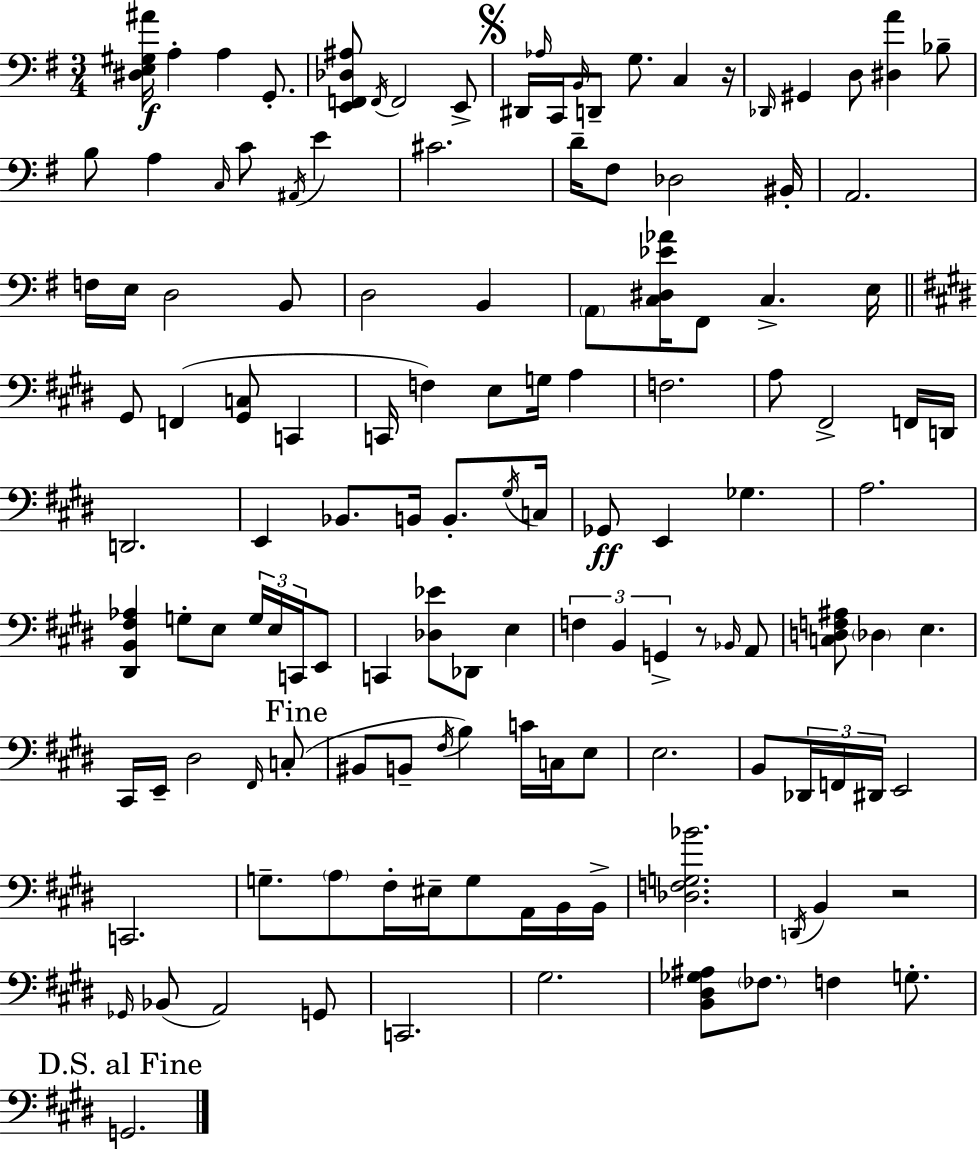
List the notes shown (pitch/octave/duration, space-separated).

[D#3,E3,G#3,A#4]/s A3/q A3/q G2/e. [E2,F2,Db3,A#3]/e {F2/s} F2/h E2/e D#2/s {Ab3/s} C2/s {B2/s} D2/e G3/e. C3/q R/s {Db2/s} G#2/q D3/e [D#3,A4]/q Bb3/e B3/e A3/q {C3/s} C4/e {A#2/s} E4/q C#4/h. D4/s F#3/e Db3/h B#2/s A2/h. F3/s E3/s D3/h B2/e D3/h B2/q A2/e [C3,D#3,Eb4,Ab4]/s F#2/e C3/q. E3/s G#2/e F2/q [G#2,C3]/e C2/q C2/s F3/q E3/e G3/s A3/q F3/h. A3/e F#2/h F2/s D2/s D2/h. E2/q Bb2/e. B2/s B2/e. {G#3/s} C3/s Gb2/e E2/q Gb3/q. A3/h. [D#2,B2,F#3,Ab3]/q G3/e E3/e 3(G3/s E3/s C2/s) E2/e C2/q [Db3,Eb4]/e Db2/e E3/q 3(F3/q B2/q G2/q) R/e {Bb2/s} A2/e [C3,D3,F3,A#3]/e Db3/q E3/q. C#2/s E2/s D#3/h {F#2/s} C3/e B#2/e B2/e {F#3/s} B3/q C4/s C3/s E3/e E3/h. B2/e 3(Db2/s F2/s D#2/s) E2/h C2/h. G3/e. A3/e F#3/s E#3/s G3/e A2/s B2/s B2/s [Db3,F3,G3,Bb4]/h. {D2/s} B2/q R/h {Gb2/s} Bb2/e A2/h G2/e C2/h. G#3/h. [B2,D#3,Gb3,A#3]/e Fb3/e. F3/q G3/e. G2/h.